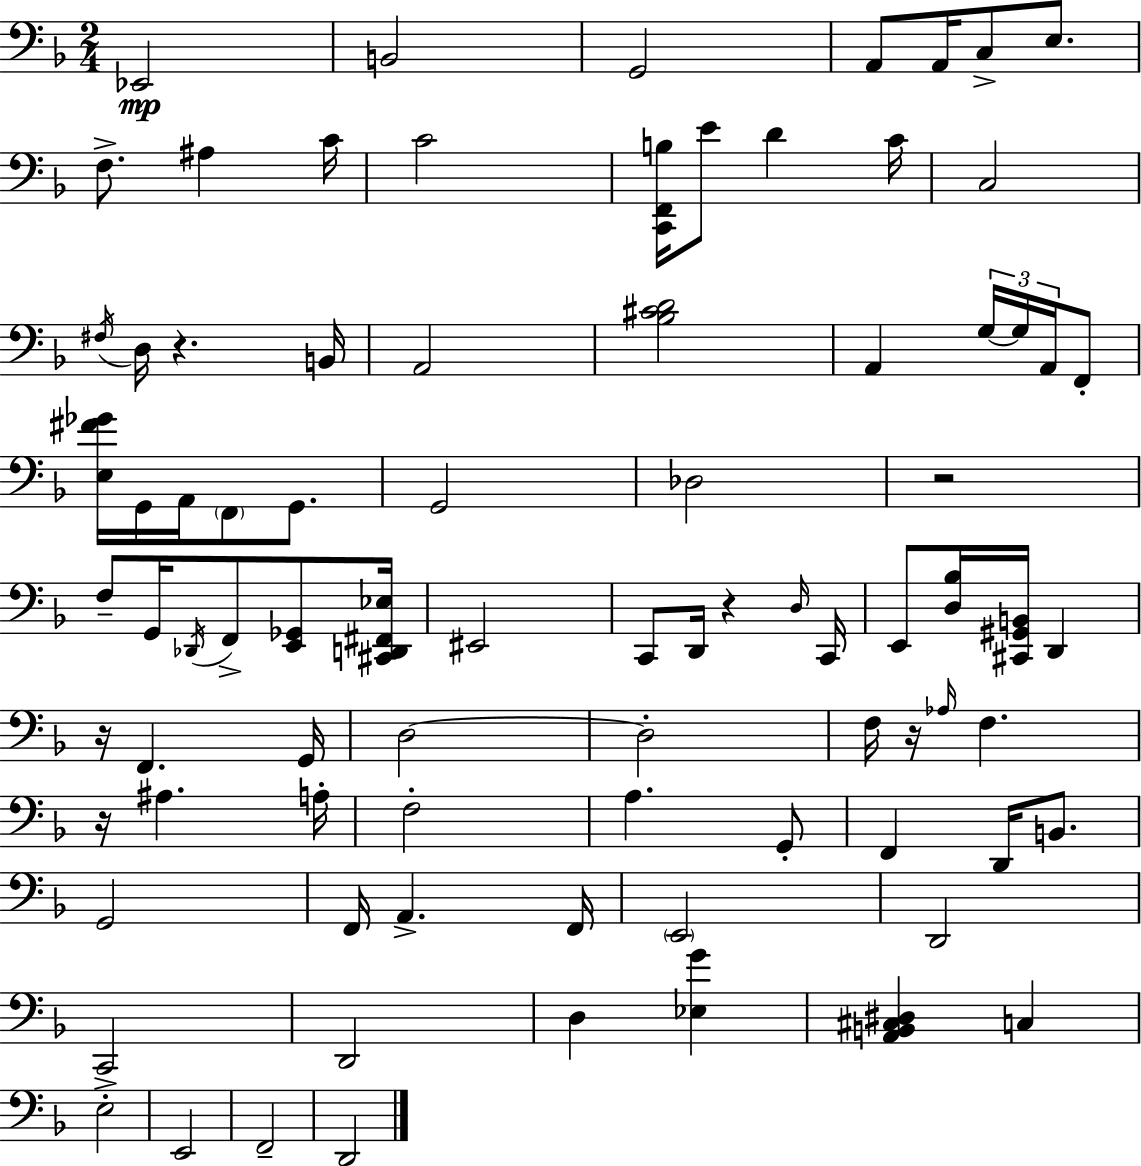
X:1
T:
M:2/4
L:1/8
K:Dm clef=bass
!mp!_E,,4 | =B,,4 | G,,4 | A,, A,,/2 !accent!C, E,3/2 |
!accent!F,3/2 ^A,2 C/2 | C4 | [C,,F,,=B,]/2 E D2 C/2 | C,4 |
{/^F,/2} D,/2 z3 =B,,/2 | A,,4 | [B,^CD]4 | A,,2 (3G,/2- G,/2 A,,/2 .F,, |
[E,^F_G]/2 =G,,/2 A,,/2 =F,, =G,,3/2 | G,,4 | _D,4 | z4 |
!tenuto!F, G,,/2 {/_D,,/2} !accent!F,, [E,,_G,,] [^C,,=D,,^F,,_E,]/2 | ^E,,4 | C,, D,,/2 z2 {D,/2} C,,/2 | E,, [D,B,]/2 [^C,,^G,,=B,,]/2 D,,2 |
z/2 F,,3 G,,/2 | D,4- | .D,4 | F,/2 z/2 {_A,/2} F,3 |
z/2 ^A,3 .=A,/2 | .F,4 | A,3 .G,, | F,,2 D,,/2 =B,,3/2 |
G,,4 | F,,/2 !accent!A,,3 F,,/2 | E,,4 | D,,4 |
!accent!C,,4 | D,,4 | D,2 [_E,G]2 | [A,,=B,,^C,^D,]2 =C,2 |
.E,4 | E,,4 | !tenuto!F,,4 | D,,4 |]